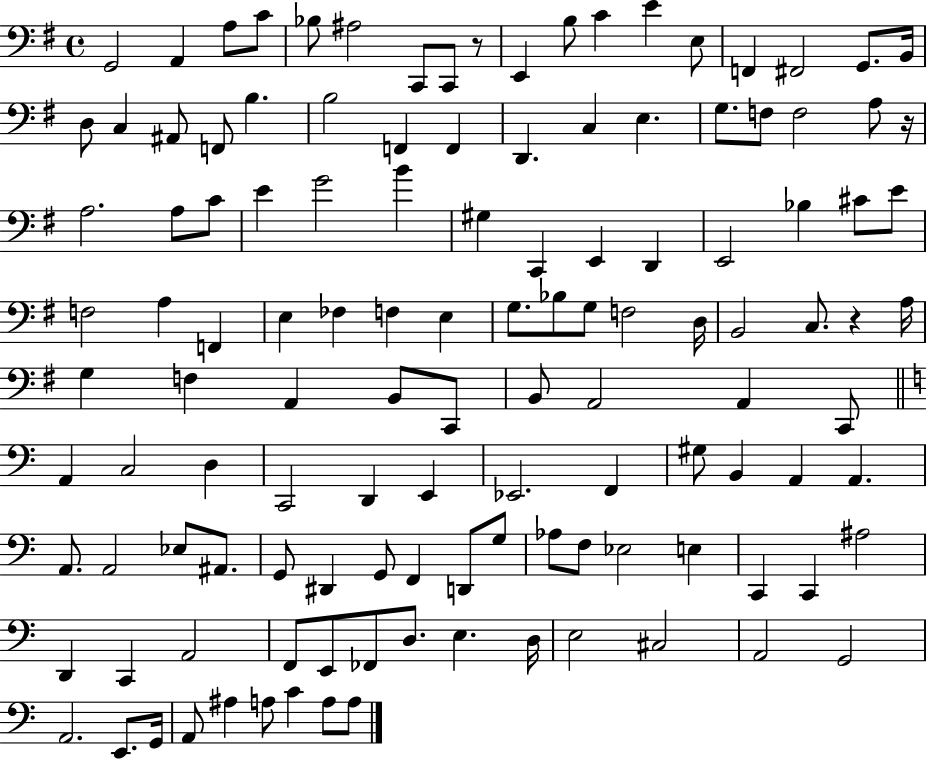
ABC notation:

X:1
T:
M:C
L:1/8
K:G clef=bass
G,,4 A,,2 A, C | _B, ^A,4 C,, C,, z | E,,2 B, C2 E2 E, | =F,,2 ^F,,4 G,,3/2 B,,/2 |
D, C,2 ^A,, =F,, B,3 | B,4 =F,,2 =F,,2 | D,,3 C,2 E,3 | G,3/2 =F, =F,4 A, z/2 |
A,6 A, C | E2 G4 B2 | ^G,2 C,,2 E,,2 D,,2 | E,,4 _B,2 ^C E |
=F,4 A,2 =F,,2 | E,2 _F,2 =F,2 E,2 | G,3/2 _B, G, =F,4 D,/2 | B,,4 C,3/2 z2 A,/2 |
G,2 =F,2 A,,2 B,, C,, | B,, A,,4 A,,2 C,, ||
K:C clef=bass
A,,2 C,4 D,2 | C,,4 D,,2 E,,2 | _E,,6 F,,2 | ^G, B,,2 A,,2 A,,3 |
A,,3/2 A,,4 _E, ^A,,3/2 | G,, ^D,,2 G,, F,,2 =D,, G, | _A, F, _E,4 =E,2 | C,,2 C,,2 ^A,4 |
D,,2 C,,2 A,,4 | F,, E,, _F,, D,3/2 E,3 D,/2 | E,4 ^C,4 | A,,4 G,,4 |
A,,6 E,,3/2 G,,/2 | A,, ^A,2 =A, C2 =A, =A, |]